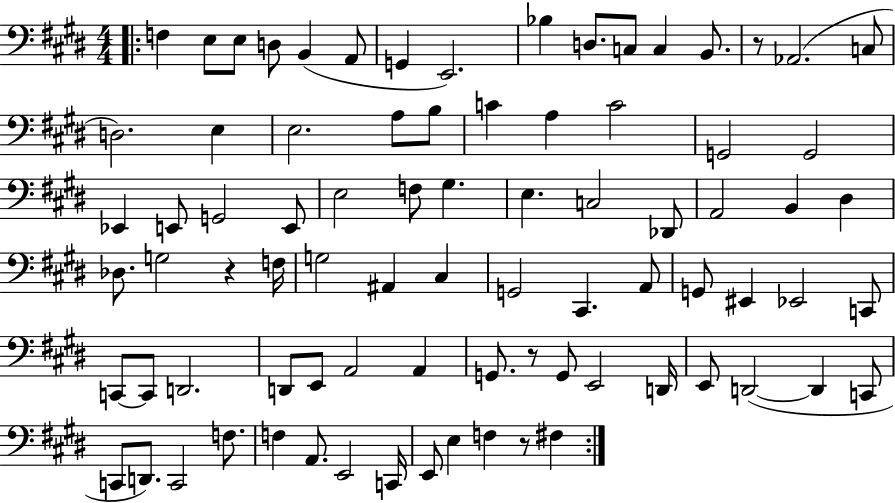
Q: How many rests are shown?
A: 4